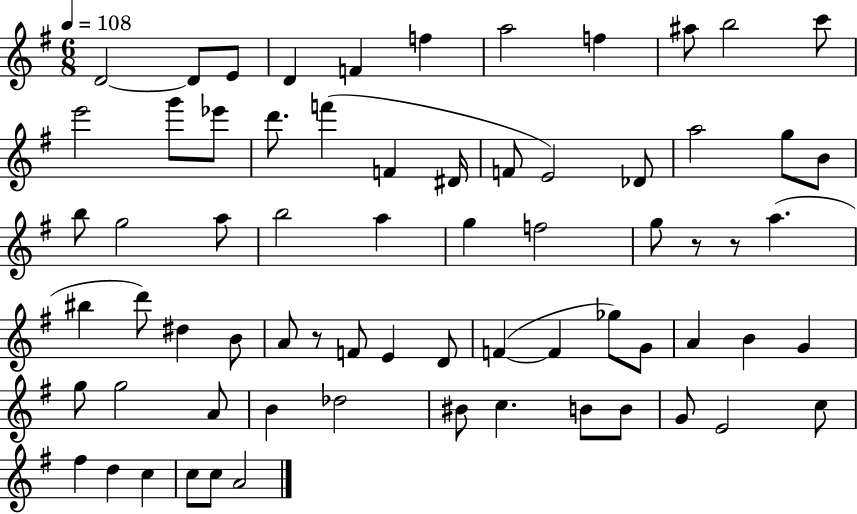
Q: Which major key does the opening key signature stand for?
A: G major